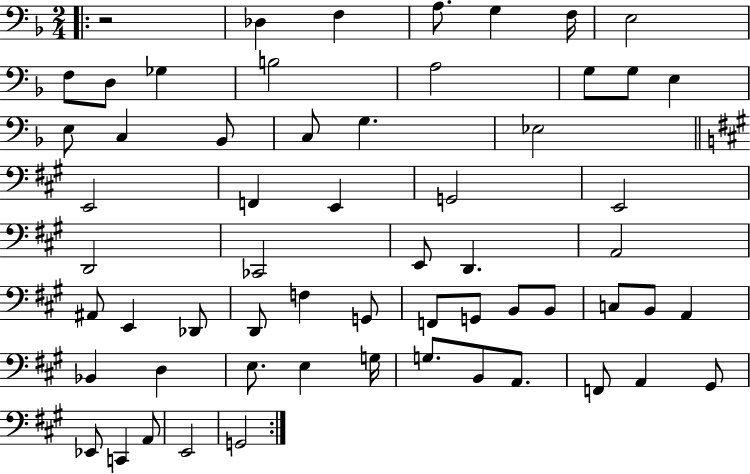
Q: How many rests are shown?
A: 1